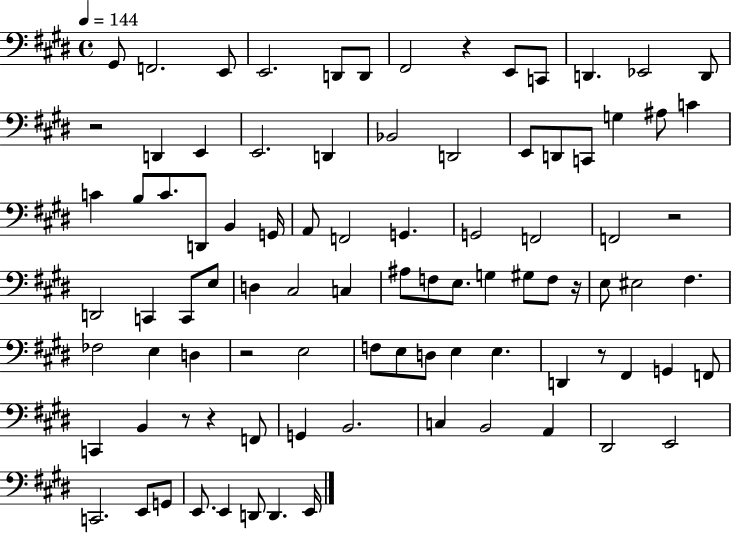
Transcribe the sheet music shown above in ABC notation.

X:1
T:
M:C
L:1/8
Q:1/4=144
K:E clef=bass
G,, =F,,6 E,, | E,,6 =D,, =D,, | F,,4 z2 E,, =C,, | =D,,3 _E,,4 =D,, |
z4 =D,,2 E,,2 | E,,6 =D,,2 | _B,,4 =D,,4 | E,, =D,, =C,, =G,2 ^A, =C2 |
=C2 B, =C3/2 =D,, B,,2 =G,,/2 | A,, =F,,4 =G,,3 | =G,,4 =F,,4 | =F,,4 z4 |
=D,,4 =C,,2 =C,, E, | =D,2 C,4 =C,2 | ^A, =F, E,3/2 =G,2 ^G, =F, z/2 | E, ^E,4 F,3 |
_F,4 E,2 =D,2 | z4 E,4 | =F, E, =D, E,2 E,3 | =D,,2 z F,,2 =G,,2 =F,, |
=C,,2 B,,2 z z2 =F,, | =G,,2 B,,6 | =C,2 B,,4 A,,2 | D,,4 E,,4 |
=C,,6 E,, =G,, | E,,3/2 E,,2 =D,, =D,,3 E,,/2 |]